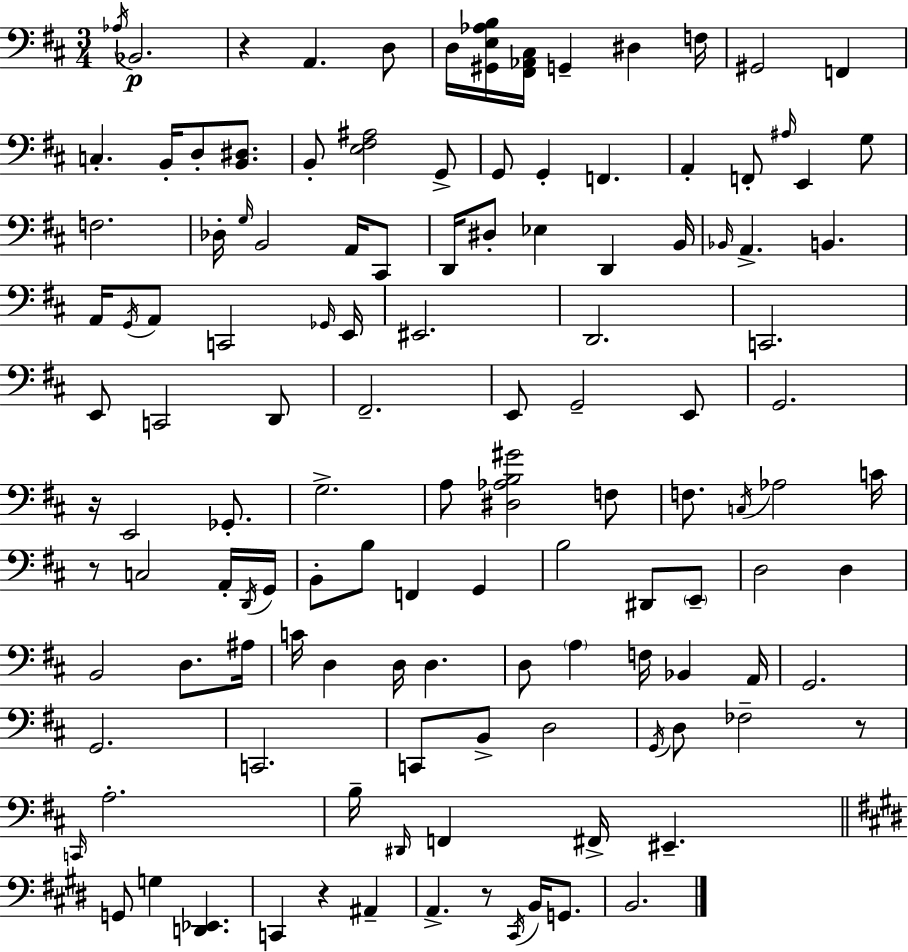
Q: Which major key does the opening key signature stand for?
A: D major